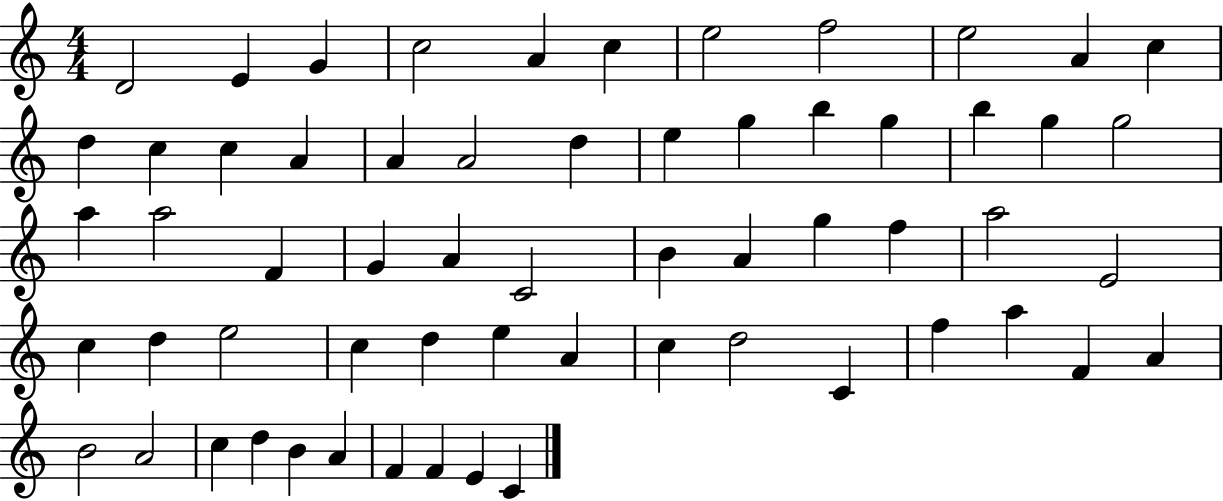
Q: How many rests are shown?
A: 0